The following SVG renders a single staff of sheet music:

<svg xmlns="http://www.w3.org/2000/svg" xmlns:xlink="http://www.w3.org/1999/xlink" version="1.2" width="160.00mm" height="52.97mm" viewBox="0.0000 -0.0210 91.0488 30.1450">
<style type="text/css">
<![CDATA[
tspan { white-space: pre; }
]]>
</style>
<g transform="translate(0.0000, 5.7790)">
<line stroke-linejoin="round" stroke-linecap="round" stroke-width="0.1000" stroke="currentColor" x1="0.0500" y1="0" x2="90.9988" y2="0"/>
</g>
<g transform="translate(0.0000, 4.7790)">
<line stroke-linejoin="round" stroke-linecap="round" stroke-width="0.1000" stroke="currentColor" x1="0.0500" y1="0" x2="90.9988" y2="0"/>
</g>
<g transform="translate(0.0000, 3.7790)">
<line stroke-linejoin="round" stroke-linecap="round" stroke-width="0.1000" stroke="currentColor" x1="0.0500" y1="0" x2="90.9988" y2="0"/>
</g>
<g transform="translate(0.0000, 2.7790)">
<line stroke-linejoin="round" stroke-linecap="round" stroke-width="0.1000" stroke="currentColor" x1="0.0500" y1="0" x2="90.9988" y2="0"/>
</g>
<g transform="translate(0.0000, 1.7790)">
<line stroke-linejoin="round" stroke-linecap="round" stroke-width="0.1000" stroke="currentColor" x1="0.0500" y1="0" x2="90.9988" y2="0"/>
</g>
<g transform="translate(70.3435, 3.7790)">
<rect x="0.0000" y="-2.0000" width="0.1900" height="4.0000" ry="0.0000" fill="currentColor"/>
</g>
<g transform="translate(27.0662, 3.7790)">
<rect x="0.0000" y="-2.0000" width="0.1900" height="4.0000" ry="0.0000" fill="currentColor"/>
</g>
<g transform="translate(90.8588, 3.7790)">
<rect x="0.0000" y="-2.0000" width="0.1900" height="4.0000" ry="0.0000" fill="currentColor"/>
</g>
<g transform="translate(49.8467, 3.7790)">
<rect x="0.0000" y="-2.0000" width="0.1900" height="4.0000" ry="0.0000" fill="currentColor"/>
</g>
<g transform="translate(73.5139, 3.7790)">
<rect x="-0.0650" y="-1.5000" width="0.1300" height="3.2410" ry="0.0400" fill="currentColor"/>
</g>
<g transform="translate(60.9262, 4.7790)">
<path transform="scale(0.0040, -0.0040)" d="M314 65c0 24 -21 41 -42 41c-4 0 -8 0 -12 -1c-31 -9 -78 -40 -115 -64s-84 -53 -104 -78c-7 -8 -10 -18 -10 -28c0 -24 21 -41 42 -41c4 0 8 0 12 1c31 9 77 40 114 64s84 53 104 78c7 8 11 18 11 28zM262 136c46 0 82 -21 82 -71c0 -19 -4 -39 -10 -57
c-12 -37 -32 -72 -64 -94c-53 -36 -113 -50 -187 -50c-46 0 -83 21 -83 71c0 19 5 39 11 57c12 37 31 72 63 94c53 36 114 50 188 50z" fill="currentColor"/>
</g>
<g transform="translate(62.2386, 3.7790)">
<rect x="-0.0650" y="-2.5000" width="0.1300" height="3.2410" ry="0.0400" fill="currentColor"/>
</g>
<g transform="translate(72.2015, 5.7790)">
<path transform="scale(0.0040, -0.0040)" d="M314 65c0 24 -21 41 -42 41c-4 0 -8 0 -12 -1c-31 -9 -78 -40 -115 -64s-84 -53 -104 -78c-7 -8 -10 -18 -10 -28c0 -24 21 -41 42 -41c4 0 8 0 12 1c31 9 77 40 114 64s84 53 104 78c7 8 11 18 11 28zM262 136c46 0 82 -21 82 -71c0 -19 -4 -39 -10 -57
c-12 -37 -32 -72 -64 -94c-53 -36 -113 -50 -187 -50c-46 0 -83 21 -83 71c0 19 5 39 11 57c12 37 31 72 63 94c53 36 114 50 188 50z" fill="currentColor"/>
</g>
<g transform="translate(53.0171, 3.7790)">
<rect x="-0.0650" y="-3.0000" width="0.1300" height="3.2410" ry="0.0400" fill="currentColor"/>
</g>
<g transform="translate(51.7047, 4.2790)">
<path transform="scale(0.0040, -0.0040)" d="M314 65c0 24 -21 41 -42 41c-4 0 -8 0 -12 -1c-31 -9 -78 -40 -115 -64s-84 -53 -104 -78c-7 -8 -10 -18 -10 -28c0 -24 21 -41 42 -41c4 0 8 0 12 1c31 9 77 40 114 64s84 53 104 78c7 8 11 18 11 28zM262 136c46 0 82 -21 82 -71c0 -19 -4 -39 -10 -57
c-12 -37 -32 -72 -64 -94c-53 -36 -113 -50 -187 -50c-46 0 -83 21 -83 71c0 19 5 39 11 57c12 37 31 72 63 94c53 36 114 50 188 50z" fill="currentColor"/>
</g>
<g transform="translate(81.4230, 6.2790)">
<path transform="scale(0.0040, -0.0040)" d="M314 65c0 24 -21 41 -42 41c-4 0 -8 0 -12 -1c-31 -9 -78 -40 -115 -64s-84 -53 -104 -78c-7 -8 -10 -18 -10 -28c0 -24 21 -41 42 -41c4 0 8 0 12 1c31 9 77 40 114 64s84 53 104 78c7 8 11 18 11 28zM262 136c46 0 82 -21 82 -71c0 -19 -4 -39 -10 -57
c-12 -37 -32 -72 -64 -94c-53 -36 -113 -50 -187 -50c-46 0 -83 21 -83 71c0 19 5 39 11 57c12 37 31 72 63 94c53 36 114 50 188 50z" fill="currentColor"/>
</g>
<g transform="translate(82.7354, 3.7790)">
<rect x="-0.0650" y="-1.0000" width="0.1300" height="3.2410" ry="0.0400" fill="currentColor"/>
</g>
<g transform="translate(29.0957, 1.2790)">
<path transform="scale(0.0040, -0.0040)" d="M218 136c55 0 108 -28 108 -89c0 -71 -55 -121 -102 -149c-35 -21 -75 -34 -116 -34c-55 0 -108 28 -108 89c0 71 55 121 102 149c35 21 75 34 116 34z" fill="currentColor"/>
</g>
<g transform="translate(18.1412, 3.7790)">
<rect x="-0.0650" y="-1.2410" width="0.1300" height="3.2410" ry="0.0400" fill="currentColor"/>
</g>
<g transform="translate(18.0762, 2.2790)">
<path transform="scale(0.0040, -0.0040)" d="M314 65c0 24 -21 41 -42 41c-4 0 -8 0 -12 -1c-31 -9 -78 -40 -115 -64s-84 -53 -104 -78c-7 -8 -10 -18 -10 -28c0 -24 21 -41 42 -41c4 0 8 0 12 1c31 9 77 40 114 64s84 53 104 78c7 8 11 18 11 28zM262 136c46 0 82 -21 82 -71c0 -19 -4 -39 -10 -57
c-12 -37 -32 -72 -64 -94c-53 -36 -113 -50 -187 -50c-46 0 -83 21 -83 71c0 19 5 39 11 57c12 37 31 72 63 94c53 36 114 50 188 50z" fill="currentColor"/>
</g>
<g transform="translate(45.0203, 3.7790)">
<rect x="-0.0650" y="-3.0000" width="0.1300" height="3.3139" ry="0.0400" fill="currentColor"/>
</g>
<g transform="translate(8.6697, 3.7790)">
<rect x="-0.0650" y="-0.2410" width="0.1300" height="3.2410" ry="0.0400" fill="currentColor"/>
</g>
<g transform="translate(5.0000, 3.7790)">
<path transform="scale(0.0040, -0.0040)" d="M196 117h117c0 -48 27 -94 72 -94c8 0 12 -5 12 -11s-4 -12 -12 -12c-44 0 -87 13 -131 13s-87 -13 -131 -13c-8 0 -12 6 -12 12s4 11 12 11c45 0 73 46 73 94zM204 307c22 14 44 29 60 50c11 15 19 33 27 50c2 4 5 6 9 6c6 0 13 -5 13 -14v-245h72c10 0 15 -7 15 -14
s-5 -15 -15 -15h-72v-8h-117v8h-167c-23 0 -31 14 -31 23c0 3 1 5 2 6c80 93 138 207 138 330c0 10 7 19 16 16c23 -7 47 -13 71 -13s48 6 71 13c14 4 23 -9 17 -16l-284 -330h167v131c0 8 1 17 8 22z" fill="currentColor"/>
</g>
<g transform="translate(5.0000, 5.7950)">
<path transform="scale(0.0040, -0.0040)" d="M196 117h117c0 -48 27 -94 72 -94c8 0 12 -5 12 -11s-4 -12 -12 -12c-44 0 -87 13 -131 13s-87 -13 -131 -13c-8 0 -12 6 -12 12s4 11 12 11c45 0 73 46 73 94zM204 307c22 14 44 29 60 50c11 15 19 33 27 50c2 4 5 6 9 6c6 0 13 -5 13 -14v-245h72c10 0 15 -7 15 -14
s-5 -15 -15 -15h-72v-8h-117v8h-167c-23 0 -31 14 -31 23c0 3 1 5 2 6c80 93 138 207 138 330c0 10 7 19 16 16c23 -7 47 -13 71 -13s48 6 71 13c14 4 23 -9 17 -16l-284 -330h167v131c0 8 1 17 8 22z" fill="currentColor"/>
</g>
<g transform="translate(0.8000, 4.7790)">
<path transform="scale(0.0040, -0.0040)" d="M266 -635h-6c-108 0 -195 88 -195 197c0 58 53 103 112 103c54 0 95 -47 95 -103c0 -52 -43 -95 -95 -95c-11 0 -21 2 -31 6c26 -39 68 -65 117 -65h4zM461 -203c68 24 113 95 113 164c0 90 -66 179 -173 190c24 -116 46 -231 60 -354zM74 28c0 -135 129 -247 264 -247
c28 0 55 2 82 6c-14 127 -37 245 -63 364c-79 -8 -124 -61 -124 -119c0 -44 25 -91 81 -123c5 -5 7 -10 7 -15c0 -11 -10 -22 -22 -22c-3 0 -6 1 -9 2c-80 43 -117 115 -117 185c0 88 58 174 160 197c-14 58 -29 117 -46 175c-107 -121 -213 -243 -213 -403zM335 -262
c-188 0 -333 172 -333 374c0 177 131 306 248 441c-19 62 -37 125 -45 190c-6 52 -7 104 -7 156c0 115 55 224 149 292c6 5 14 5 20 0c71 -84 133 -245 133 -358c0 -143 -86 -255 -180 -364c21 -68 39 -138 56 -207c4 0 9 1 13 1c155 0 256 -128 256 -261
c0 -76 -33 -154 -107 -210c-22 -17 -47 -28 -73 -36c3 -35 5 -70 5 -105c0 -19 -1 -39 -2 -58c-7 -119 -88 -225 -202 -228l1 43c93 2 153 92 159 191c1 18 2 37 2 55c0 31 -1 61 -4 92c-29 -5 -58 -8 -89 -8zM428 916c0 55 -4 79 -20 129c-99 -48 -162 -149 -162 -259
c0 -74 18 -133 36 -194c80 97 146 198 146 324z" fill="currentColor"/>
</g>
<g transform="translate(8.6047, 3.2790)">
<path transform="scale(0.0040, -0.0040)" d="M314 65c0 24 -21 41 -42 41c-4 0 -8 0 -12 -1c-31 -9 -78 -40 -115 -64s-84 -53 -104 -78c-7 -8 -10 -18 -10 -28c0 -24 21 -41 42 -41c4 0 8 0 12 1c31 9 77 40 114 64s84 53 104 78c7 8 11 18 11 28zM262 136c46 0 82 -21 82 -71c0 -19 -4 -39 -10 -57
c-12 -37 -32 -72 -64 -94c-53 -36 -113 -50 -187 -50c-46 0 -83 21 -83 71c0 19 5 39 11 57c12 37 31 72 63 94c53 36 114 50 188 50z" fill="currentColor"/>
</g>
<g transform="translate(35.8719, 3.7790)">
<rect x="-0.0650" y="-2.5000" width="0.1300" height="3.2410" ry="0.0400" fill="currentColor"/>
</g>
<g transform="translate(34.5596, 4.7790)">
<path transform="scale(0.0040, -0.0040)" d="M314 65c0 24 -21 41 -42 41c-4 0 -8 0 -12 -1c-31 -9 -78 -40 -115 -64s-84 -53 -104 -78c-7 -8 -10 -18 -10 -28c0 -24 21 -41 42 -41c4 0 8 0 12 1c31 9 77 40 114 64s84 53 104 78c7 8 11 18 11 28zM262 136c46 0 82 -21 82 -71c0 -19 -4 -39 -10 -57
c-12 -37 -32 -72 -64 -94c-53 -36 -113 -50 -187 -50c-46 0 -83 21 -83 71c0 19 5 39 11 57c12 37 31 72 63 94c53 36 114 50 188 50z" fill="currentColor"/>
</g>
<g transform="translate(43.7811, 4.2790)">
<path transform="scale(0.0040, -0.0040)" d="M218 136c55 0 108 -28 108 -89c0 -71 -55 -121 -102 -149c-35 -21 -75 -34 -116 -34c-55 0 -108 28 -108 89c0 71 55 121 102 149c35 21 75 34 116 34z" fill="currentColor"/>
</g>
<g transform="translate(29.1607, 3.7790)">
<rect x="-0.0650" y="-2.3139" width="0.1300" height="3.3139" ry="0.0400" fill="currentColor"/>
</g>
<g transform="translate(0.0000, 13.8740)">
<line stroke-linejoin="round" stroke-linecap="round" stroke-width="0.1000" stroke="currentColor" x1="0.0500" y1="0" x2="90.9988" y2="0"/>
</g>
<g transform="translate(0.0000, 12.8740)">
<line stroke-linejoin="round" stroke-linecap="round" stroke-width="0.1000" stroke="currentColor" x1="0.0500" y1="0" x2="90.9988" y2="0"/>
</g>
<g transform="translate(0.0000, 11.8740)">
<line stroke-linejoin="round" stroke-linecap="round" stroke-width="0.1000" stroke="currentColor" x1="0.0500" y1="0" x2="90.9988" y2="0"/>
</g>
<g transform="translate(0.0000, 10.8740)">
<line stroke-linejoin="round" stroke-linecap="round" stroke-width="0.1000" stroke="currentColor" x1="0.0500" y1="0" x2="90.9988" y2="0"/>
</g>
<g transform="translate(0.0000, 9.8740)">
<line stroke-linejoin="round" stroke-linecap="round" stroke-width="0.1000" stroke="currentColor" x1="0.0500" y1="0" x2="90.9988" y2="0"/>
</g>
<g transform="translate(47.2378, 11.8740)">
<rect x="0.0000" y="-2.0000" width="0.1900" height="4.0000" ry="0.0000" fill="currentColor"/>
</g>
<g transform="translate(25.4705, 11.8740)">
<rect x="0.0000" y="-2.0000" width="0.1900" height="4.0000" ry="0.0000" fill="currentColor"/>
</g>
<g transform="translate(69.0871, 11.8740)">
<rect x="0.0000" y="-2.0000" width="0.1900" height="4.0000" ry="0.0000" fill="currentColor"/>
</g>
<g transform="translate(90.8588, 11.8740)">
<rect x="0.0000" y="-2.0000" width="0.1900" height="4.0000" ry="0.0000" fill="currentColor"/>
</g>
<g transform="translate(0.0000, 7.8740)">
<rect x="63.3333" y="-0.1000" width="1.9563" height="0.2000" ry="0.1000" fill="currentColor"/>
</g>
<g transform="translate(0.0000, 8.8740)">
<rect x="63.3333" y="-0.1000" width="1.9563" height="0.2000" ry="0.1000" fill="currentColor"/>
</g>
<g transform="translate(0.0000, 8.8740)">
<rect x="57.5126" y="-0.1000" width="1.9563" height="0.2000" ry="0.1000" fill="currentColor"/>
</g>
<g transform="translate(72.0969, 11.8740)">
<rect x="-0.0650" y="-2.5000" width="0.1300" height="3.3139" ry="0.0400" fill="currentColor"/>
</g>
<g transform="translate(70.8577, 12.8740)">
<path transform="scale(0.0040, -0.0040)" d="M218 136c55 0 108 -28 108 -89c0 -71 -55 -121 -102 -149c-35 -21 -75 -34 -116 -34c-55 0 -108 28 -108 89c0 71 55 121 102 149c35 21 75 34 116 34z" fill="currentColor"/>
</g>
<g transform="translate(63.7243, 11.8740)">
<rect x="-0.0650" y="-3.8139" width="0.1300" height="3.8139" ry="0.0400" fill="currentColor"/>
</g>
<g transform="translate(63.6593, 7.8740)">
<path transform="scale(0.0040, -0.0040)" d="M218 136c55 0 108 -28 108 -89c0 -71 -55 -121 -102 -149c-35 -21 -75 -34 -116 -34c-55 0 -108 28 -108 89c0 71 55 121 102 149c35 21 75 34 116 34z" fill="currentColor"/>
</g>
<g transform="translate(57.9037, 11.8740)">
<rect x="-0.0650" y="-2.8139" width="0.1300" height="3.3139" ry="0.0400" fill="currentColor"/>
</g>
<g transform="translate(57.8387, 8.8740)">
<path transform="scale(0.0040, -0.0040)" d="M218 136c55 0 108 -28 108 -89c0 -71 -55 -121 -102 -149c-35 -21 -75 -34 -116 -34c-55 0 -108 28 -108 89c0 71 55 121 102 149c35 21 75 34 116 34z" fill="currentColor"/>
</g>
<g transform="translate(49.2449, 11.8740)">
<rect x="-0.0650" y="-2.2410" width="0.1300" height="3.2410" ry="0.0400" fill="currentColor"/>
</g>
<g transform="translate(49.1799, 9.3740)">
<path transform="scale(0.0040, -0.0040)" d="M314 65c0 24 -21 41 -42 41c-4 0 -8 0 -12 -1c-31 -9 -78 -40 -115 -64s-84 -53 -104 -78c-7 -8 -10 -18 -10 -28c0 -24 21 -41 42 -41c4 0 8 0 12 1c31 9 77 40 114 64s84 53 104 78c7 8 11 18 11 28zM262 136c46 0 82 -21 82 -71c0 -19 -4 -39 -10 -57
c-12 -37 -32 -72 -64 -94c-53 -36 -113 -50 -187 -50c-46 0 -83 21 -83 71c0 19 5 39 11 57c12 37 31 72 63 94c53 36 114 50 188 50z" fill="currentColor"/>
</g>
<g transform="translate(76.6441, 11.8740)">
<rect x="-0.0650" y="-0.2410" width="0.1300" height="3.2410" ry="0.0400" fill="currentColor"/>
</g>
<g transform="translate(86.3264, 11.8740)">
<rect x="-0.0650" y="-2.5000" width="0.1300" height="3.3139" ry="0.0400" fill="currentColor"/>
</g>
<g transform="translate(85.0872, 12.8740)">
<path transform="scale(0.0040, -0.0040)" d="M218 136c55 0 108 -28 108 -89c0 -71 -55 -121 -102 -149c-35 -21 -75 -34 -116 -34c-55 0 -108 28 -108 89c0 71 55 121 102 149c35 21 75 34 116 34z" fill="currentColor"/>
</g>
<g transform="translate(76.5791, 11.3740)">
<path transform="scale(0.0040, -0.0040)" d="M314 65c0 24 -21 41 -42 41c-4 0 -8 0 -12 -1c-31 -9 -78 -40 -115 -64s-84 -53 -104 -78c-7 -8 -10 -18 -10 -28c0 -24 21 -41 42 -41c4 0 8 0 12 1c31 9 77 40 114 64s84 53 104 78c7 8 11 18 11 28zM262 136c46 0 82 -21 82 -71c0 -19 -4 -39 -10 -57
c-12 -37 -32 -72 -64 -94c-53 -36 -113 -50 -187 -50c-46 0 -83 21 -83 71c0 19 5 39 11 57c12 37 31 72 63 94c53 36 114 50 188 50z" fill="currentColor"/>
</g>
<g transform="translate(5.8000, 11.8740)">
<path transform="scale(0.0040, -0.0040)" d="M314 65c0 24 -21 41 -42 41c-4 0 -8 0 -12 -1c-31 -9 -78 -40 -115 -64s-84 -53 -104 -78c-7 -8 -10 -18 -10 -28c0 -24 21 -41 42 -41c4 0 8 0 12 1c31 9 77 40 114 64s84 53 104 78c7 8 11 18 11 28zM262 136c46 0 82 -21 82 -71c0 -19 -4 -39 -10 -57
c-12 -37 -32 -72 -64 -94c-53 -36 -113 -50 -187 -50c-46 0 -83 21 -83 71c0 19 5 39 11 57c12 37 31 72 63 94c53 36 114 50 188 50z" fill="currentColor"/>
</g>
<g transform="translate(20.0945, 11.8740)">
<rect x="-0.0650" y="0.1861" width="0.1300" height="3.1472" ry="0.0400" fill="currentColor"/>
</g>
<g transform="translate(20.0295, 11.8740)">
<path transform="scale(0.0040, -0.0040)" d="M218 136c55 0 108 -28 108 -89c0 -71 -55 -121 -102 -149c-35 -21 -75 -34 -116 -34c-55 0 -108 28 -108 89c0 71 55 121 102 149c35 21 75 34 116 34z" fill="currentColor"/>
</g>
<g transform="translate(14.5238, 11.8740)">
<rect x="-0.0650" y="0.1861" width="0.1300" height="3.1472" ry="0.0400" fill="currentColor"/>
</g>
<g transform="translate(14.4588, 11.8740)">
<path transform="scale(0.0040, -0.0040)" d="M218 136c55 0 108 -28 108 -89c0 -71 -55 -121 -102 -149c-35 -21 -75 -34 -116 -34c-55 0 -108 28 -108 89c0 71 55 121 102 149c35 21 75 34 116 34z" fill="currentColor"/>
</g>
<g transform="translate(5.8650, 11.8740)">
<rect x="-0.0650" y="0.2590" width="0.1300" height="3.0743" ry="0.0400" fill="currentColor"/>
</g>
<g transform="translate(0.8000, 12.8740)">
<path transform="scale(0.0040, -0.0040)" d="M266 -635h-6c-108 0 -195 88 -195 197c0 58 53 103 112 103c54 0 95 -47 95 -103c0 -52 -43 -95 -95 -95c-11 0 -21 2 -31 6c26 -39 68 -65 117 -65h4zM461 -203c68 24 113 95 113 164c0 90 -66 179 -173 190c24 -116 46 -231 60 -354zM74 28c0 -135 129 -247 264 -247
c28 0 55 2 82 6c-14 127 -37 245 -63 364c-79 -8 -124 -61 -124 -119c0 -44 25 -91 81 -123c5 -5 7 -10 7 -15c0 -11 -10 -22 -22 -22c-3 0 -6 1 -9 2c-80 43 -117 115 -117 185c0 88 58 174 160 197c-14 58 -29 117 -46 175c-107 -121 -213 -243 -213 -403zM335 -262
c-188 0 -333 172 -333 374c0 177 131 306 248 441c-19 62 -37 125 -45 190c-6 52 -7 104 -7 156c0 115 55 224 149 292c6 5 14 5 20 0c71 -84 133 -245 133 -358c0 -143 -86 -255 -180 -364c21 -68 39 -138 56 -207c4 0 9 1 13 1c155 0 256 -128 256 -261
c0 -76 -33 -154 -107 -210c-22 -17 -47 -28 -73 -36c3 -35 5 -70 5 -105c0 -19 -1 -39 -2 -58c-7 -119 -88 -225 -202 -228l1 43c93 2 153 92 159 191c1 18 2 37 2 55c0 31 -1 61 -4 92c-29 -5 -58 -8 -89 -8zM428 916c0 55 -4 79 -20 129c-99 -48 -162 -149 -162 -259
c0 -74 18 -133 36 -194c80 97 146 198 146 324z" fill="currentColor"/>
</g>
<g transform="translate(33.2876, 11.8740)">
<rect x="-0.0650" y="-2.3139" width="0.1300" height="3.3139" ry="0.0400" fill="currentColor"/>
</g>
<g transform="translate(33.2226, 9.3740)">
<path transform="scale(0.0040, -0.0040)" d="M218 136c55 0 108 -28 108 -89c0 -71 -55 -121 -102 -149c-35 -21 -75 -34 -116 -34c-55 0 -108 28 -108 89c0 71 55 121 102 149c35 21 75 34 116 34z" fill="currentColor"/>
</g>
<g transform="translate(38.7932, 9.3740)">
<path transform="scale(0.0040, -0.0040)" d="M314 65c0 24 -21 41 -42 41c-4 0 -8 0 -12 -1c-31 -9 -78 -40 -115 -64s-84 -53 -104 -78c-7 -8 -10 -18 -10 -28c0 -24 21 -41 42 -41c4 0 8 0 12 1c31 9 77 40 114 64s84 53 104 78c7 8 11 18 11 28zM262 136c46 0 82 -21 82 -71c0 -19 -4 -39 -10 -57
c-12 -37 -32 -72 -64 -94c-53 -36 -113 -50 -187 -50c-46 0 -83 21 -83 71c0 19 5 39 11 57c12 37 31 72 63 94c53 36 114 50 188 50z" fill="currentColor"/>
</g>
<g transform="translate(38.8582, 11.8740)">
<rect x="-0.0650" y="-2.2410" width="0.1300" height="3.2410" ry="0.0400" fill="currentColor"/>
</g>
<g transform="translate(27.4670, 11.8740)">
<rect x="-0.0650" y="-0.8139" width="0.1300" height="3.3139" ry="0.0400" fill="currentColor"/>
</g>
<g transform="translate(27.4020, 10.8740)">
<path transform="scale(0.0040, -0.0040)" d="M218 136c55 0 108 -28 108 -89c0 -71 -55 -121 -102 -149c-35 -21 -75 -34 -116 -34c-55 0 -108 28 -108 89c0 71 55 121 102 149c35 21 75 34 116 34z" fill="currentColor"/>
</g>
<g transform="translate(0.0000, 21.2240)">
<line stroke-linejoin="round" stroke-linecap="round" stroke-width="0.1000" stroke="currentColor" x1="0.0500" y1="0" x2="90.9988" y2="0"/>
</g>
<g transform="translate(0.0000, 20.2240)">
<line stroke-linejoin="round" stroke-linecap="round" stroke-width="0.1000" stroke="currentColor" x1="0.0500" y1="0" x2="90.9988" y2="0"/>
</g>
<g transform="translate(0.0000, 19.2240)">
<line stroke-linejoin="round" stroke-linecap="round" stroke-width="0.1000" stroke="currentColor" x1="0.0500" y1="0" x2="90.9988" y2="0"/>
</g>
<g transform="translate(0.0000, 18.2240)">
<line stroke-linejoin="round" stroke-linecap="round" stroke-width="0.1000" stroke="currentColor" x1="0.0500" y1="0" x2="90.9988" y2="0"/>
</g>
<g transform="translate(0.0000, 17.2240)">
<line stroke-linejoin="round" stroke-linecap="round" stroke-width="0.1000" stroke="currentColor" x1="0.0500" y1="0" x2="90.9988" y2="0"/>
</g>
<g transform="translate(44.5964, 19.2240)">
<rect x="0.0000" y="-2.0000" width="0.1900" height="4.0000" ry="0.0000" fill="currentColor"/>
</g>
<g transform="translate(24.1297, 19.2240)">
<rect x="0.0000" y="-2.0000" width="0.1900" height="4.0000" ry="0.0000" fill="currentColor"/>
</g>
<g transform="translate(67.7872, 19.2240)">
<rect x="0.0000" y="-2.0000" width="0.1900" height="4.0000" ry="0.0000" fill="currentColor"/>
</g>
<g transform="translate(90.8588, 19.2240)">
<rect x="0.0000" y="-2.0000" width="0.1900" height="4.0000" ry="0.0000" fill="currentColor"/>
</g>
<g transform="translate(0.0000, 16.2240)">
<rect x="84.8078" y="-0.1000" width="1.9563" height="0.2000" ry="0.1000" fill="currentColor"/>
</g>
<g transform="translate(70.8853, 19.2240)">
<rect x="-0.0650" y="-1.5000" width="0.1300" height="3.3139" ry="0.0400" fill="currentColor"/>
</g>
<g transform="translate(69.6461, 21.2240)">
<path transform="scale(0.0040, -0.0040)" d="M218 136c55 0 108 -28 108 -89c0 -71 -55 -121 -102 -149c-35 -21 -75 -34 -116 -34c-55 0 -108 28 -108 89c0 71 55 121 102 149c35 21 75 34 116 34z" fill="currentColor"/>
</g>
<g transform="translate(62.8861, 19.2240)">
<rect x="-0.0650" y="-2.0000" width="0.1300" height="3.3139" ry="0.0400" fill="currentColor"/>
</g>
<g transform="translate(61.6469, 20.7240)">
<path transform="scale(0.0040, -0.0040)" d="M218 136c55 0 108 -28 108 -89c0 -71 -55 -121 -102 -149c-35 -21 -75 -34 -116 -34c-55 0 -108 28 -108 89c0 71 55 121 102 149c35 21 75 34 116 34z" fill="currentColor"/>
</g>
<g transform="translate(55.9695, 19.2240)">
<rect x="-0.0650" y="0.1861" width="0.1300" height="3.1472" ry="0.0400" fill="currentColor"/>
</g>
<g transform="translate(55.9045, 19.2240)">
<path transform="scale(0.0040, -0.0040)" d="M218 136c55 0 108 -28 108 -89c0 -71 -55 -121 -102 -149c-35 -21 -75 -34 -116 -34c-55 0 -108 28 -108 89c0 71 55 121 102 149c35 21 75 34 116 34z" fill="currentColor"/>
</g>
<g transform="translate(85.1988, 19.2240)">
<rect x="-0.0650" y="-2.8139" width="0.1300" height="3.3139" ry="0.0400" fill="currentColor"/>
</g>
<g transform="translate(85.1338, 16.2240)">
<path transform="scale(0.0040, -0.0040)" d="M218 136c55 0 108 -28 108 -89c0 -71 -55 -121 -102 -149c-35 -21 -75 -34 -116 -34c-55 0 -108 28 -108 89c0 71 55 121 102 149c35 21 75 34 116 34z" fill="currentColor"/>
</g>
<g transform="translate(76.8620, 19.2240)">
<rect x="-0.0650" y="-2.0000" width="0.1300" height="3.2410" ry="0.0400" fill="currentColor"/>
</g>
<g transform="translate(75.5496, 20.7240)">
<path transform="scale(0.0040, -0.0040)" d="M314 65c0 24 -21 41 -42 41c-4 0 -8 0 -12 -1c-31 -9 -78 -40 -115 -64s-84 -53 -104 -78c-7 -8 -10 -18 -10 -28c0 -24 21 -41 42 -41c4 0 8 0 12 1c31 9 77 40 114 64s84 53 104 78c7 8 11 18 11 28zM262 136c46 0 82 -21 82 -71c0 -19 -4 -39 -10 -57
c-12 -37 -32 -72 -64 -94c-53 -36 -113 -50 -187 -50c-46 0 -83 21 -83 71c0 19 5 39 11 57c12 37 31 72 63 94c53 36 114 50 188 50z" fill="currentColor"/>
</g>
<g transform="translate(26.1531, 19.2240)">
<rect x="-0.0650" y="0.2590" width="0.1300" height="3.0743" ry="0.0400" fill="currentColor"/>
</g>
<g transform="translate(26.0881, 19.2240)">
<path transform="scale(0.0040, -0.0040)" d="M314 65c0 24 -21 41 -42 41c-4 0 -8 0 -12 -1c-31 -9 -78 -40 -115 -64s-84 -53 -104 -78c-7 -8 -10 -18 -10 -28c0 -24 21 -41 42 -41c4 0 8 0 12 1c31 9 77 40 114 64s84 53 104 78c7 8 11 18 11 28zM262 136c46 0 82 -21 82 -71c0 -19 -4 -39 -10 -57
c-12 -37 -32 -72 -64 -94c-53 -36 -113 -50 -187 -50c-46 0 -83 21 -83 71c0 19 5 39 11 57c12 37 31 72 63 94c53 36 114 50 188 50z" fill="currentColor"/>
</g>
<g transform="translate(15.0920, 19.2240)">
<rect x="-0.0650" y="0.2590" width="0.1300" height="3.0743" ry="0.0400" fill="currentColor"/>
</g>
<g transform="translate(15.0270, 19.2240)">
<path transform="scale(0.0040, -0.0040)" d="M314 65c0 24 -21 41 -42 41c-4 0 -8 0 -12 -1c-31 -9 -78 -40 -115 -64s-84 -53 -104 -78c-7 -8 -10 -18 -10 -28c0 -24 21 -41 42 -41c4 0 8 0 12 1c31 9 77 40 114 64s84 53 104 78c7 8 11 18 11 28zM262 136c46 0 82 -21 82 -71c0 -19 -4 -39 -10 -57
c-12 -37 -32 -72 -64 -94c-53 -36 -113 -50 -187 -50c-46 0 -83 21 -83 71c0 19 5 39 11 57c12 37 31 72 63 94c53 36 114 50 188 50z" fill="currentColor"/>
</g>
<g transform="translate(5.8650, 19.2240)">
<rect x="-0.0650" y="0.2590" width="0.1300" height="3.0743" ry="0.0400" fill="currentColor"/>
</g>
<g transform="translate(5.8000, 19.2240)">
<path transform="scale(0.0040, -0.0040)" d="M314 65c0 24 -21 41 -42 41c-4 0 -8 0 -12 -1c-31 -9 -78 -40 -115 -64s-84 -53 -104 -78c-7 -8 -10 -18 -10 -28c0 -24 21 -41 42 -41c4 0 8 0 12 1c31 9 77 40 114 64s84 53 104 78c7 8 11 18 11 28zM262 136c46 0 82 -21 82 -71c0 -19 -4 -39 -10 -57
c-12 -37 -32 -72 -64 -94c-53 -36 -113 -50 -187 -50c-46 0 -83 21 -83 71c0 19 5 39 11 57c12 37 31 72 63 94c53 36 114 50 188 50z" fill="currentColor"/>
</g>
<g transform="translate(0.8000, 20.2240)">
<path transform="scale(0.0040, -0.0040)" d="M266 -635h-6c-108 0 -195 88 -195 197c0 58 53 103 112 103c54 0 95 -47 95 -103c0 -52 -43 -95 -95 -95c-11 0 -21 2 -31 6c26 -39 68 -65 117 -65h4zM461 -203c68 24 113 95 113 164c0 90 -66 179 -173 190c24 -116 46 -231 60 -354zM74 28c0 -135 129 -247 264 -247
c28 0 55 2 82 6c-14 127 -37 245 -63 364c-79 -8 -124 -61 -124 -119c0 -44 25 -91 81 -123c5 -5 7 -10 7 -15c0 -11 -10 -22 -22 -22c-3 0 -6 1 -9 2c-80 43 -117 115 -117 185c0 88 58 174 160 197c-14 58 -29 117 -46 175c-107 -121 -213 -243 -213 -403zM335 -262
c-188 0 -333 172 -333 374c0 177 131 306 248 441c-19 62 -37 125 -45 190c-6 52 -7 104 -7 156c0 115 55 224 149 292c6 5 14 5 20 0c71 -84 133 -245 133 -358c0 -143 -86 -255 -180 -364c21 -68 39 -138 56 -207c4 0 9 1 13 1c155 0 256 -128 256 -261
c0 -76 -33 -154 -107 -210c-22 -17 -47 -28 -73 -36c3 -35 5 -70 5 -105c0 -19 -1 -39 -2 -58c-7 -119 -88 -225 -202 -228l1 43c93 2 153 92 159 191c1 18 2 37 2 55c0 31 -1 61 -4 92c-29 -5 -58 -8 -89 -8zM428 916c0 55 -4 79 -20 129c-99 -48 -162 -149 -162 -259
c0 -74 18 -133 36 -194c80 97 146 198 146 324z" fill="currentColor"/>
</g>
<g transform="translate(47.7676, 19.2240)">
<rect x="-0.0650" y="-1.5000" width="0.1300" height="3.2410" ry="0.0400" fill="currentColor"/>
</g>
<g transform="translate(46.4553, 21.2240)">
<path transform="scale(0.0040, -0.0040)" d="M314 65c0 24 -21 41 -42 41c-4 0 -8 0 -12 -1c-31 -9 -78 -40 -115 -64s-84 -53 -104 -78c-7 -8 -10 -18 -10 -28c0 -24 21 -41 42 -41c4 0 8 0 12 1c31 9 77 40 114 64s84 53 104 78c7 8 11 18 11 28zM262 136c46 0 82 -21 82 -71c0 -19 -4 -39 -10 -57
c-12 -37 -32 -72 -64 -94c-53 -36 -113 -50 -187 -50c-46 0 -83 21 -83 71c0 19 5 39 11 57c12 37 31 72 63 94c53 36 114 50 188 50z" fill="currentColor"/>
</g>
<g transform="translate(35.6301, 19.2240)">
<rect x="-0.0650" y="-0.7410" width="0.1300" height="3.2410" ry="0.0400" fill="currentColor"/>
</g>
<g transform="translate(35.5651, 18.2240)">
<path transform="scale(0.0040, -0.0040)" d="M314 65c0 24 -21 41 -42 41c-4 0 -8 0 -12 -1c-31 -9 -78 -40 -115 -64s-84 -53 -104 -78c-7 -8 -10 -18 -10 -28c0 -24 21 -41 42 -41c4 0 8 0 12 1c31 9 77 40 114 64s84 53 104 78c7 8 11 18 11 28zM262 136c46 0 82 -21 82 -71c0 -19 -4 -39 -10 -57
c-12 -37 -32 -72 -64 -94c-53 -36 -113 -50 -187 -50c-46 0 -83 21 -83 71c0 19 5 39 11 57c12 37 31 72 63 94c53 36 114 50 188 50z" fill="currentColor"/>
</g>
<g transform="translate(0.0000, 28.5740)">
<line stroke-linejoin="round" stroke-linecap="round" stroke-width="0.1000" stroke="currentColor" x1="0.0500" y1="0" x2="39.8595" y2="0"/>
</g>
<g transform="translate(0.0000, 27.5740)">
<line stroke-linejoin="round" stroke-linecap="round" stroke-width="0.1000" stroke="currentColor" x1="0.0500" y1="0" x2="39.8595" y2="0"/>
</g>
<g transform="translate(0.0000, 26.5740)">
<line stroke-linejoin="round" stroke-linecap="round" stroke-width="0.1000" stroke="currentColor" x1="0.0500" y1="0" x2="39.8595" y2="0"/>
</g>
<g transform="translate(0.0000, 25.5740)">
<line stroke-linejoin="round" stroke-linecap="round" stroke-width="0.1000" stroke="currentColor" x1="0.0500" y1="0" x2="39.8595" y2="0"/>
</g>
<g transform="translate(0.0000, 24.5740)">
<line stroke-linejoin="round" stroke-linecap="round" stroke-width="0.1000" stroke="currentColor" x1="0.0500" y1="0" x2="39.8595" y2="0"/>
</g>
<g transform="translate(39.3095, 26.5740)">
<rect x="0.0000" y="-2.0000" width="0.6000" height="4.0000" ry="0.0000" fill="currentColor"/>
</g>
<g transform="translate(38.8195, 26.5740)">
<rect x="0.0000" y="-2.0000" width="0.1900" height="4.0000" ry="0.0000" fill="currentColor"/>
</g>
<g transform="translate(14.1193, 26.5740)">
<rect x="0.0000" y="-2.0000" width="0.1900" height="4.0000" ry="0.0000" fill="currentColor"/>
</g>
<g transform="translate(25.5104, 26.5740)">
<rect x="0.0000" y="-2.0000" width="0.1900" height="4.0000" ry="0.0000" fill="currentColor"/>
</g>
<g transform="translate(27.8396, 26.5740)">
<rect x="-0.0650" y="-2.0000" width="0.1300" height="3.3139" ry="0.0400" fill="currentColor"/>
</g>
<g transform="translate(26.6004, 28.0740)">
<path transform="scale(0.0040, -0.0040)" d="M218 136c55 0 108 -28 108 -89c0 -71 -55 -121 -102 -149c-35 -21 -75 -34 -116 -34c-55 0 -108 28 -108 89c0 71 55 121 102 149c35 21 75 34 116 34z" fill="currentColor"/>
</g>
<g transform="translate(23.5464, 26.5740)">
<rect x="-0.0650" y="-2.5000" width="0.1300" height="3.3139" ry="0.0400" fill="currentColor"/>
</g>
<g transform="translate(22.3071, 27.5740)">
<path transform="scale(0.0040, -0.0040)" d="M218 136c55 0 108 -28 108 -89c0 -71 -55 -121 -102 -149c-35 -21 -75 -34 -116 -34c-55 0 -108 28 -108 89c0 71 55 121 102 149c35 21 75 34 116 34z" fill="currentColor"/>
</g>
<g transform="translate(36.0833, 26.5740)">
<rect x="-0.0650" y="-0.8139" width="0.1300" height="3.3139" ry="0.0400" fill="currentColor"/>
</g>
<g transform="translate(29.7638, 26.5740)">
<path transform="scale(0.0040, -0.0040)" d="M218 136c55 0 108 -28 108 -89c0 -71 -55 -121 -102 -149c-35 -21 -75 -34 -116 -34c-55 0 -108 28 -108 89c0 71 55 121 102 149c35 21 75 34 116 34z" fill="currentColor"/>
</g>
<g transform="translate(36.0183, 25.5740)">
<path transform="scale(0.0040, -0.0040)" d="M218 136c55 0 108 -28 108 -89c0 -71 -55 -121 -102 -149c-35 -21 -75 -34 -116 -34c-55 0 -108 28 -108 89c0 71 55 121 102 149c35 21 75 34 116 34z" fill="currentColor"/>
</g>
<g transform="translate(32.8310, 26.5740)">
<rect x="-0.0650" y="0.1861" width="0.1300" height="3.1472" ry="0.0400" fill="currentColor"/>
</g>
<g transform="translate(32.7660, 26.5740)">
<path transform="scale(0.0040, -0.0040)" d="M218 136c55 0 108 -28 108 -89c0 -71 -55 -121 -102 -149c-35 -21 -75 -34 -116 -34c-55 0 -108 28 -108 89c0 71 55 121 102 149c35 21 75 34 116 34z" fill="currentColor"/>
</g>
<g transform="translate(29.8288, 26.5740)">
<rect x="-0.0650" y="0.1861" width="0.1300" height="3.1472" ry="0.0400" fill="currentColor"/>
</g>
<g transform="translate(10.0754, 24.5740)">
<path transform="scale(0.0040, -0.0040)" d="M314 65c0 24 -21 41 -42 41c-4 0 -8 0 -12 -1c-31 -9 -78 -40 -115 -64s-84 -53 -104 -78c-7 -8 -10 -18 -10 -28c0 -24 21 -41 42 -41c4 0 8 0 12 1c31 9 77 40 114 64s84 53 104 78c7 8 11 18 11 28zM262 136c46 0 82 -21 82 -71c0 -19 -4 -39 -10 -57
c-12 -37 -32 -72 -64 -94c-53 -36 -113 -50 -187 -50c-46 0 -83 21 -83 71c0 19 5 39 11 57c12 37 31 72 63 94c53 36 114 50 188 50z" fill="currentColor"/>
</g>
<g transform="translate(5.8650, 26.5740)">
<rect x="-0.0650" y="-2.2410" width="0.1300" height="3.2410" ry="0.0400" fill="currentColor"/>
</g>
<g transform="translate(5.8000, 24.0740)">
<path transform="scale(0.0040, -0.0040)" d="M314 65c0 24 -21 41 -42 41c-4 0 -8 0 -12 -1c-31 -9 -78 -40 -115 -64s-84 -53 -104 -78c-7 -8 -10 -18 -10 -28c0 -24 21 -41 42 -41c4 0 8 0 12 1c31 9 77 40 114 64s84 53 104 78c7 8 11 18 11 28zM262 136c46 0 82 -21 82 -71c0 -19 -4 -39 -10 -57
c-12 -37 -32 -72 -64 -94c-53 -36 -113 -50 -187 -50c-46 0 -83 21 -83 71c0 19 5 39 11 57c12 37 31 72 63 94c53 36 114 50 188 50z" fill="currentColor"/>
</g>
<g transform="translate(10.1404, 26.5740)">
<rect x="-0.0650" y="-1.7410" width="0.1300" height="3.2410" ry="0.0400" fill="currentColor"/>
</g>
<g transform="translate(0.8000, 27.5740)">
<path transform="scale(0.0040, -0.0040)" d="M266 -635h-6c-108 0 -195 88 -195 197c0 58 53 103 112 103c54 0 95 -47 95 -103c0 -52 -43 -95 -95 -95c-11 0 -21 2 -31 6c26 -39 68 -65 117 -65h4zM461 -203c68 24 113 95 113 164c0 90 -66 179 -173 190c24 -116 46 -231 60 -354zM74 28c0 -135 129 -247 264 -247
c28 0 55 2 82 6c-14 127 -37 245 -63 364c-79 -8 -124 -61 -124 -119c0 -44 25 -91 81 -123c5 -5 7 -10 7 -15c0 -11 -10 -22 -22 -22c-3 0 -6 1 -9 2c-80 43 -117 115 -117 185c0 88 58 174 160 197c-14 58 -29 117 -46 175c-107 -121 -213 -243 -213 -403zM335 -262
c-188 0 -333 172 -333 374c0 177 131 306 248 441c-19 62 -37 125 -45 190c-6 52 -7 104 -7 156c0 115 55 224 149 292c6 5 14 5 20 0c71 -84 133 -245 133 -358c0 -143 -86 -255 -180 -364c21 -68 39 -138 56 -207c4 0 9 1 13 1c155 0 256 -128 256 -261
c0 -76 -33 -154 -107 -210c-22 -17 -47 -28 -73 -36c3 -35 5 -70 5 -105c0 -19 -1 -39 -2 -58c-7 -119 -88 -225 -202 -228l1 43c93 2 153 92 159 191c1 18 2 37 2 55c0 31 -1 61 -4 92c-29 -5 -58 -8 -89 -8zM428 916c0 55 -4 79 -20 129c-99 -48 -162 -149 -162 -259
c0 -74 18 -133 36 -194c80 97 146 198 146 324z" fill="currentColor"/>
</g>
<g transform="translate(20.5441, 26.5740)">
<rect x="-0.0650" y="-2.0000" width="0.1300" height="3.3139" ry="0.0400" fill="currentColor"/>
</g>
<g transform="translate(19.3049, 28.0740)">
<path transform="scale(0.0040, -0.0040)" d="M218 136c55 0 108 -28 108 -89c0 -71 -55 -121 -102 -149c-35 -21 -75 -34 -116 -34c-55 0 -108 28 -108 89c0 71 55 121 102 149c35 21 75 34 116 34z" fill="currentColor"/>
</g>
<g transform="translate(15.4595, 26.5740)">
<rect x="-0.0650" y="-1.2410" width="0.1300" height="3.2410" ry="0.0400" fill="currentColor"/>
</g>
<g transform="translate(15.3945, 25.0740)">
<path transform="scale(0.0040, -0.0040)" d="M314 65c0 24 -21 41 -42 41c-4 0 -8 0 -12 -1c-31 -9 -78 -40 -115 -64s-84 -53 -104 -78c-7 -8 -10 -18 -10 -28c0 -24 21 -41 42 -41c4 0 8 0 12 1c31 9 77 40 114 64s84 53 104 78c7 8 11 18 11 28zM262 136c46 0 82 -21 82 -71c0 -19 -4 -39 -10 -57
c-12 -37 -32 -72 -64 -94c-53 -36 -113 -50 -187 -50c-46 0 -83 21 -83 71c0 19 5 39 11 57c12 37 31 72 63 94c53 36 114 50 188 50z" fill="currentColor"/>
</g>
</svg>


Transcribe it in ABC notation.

X:1
T:
M:4/4
L:1/8
K:C
c4 e4 | g2 G4 A2 | A4 G4 | E4 D4 |
B4 B2 B2 | d2 g2 g4 | g4 a2 c'2 | G2 c4 G2 |
B4 B4 | B4 d4 | E4 B2 F2 | E2 F4 a2 |
g4 f4 | e4 F2 G2 | F2 B2 B2 d2 |]